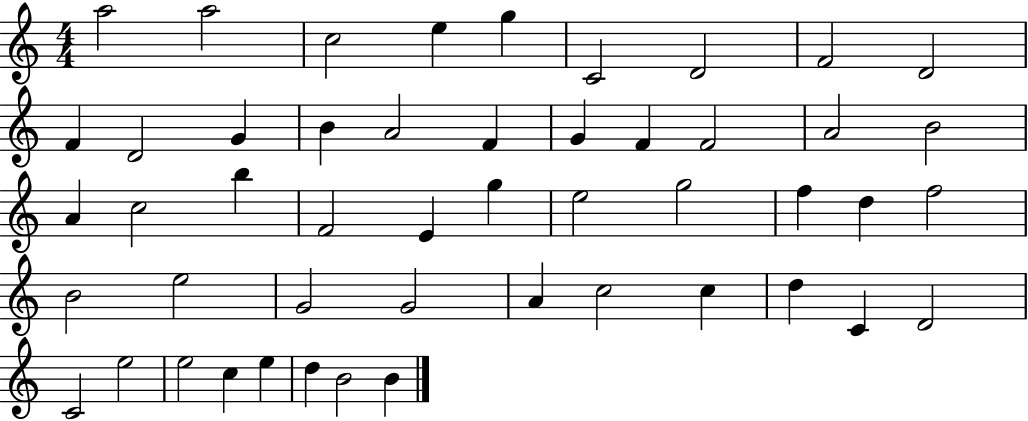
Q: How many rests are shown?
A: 0